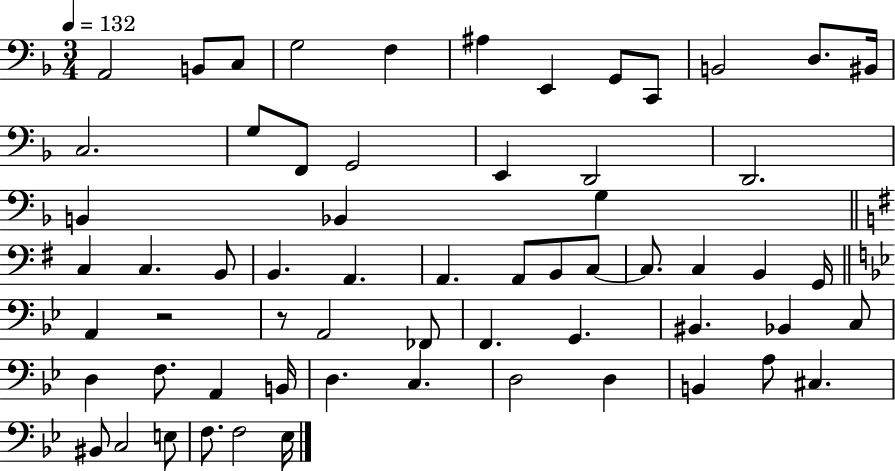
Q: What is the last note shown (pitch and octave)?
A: Eb3